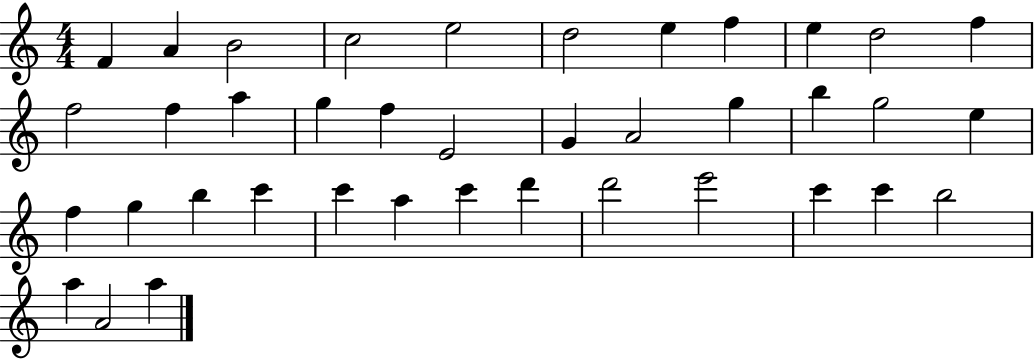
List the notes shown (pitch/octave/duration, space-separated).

F4/q A4/q B4/h C5/h E5/h D5/h E5/q F5/q E5/q D5/h F5/q F5/h F5/q A5/q G5/q F5/q E4/h G4/q A4/h G5/q B5/q G5/h E5/q F5/q G5/q B5/q C6/q C6/q A5/q C6/q D6/q D6/h E6/h C6/q C6/q B5/h A5/q A4/h A5/q